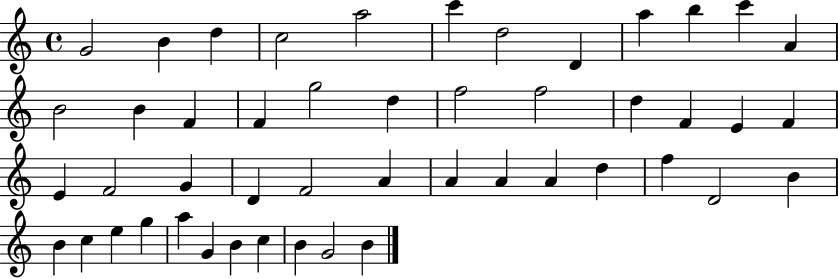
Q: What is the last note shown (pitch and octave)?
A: B4